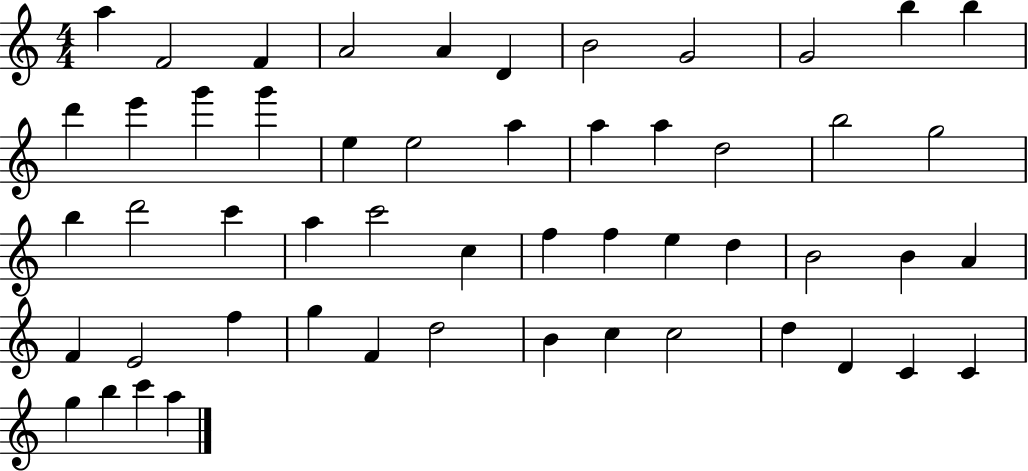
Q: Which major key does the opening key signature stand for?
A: C major